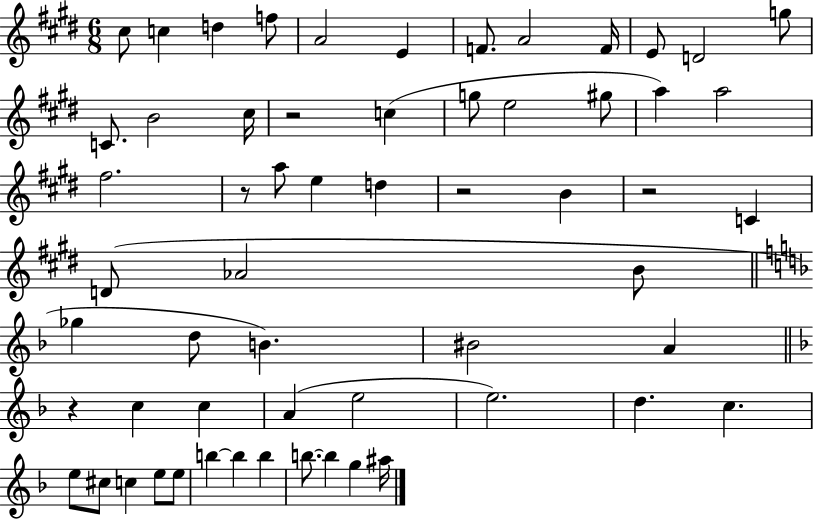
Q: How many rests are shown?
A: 5